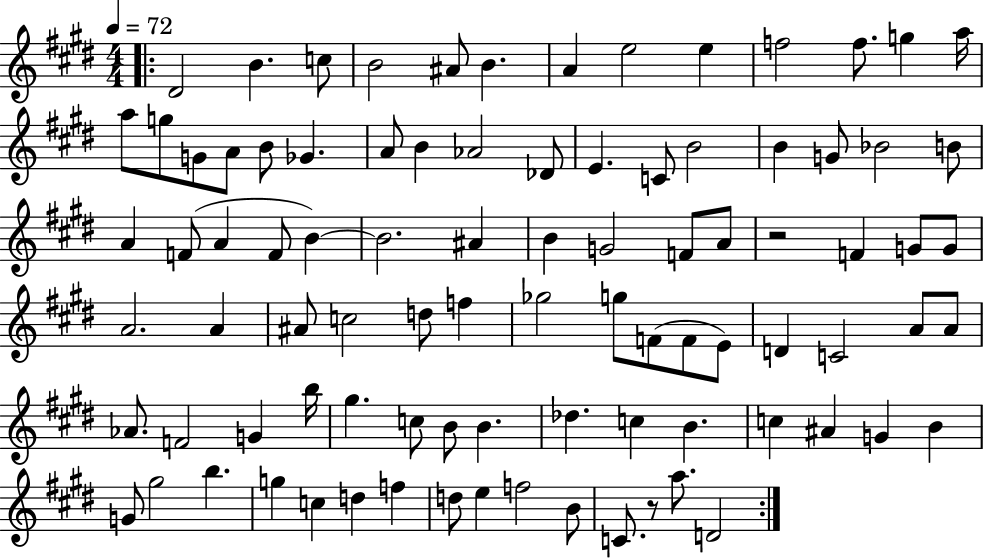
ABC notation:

X:1
T:
M:4/4
L:1/8
Q:1/4=72
K:E
|: D4 B3 =c | B4 ^A B3 | A2 e4 e2 | =f4 =f3/2 =g2 a/2 |
a =g =G A B _G3 | A B2 _A4 _D | E3 =C B4 | B2 =G _B4 =B |
A2 (=F A2 =F B2-) | B6 ^A2 | B2 =G4 =F A | z4 =F2 =G =G |
A6 A2 | ^A =c4 =d =f2 | _g4 =g (=F =F E) | =D2 =C4 A A |
_A3/2 =F4 =G2 b/2 | g3 =c B B3 | _d3 =c2 B3 | =c2 ^A2 =G2 B2 |
=G ^g4 b3 | =g2 =c2 =d2 =f2 | =d e2 =f4 B | =C3/2 z a3/2 =D4 :|